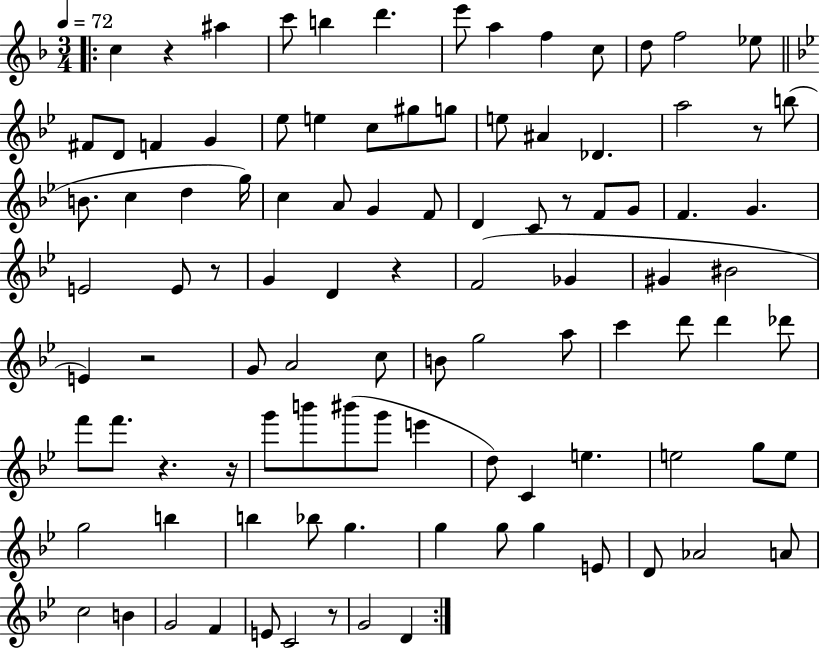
C5/q R/q A#5/q C6/e B5/q D6/q. E6/e A5/q F5/q C5/e D5/e F5/h Eb5/e F#4/e D4/e F4/q G4/q Eb5/e E5/q C5/e G#5/e G5/e E5/e A#4/q Db4/q. A5/h R/e B5/e B4/e. C5/q D5/q G5/s C5/q A4/e G4/q F4/e D4/q C4/e R/e F4/e G4/e F4/q. G4/q. E4/h E4/e R/e G4/q D4/q R/q F4/h Gb4/q G#4/q B#4/h E4/q R/h G4/e A4/h C5/e B4/e G5/h A5/e C6/q D6/e D6/q Db6/e F6/e F6/e. R/q. R/s G6/e B6/e B#6/e G6/e E6/q D5/e C4/q E5/q. E5/h G5/e E5/e G5/h B5/q B5/q Bb5/e G5/q. G5/q G5/e G5/q E4/e D4/e Ab4/h A4/e C5/h B4/q G4/h F4/q E4/e C4/h R/e G4/h D4/q